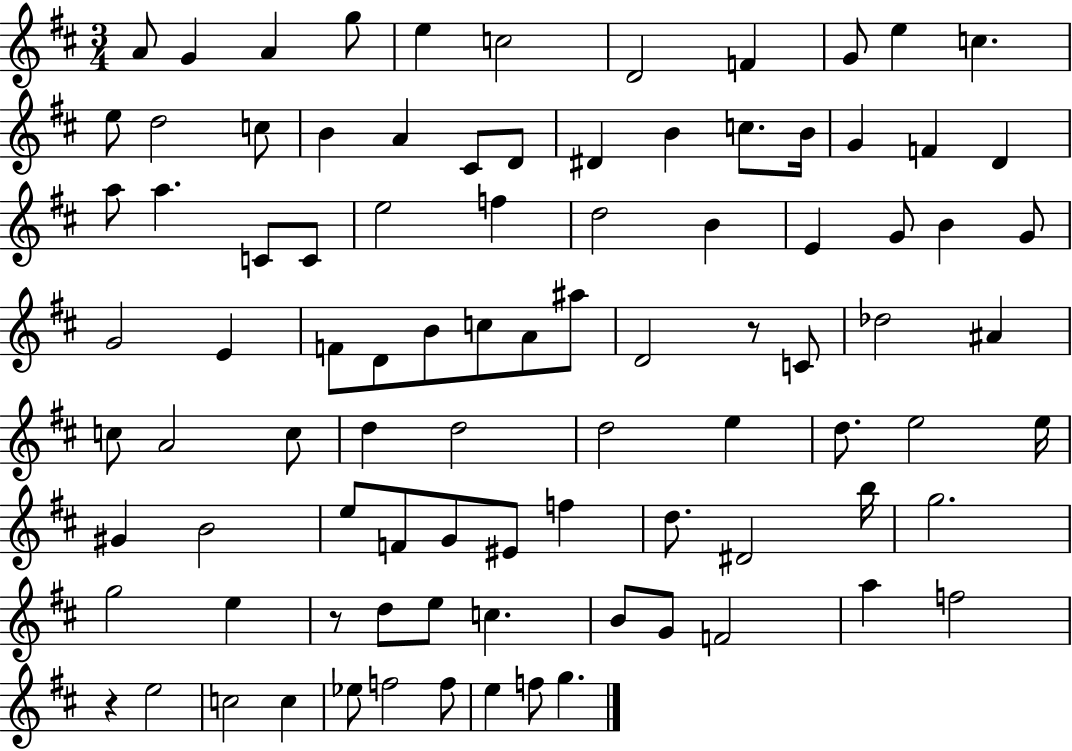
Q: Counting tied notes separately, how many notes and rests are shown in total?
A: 92